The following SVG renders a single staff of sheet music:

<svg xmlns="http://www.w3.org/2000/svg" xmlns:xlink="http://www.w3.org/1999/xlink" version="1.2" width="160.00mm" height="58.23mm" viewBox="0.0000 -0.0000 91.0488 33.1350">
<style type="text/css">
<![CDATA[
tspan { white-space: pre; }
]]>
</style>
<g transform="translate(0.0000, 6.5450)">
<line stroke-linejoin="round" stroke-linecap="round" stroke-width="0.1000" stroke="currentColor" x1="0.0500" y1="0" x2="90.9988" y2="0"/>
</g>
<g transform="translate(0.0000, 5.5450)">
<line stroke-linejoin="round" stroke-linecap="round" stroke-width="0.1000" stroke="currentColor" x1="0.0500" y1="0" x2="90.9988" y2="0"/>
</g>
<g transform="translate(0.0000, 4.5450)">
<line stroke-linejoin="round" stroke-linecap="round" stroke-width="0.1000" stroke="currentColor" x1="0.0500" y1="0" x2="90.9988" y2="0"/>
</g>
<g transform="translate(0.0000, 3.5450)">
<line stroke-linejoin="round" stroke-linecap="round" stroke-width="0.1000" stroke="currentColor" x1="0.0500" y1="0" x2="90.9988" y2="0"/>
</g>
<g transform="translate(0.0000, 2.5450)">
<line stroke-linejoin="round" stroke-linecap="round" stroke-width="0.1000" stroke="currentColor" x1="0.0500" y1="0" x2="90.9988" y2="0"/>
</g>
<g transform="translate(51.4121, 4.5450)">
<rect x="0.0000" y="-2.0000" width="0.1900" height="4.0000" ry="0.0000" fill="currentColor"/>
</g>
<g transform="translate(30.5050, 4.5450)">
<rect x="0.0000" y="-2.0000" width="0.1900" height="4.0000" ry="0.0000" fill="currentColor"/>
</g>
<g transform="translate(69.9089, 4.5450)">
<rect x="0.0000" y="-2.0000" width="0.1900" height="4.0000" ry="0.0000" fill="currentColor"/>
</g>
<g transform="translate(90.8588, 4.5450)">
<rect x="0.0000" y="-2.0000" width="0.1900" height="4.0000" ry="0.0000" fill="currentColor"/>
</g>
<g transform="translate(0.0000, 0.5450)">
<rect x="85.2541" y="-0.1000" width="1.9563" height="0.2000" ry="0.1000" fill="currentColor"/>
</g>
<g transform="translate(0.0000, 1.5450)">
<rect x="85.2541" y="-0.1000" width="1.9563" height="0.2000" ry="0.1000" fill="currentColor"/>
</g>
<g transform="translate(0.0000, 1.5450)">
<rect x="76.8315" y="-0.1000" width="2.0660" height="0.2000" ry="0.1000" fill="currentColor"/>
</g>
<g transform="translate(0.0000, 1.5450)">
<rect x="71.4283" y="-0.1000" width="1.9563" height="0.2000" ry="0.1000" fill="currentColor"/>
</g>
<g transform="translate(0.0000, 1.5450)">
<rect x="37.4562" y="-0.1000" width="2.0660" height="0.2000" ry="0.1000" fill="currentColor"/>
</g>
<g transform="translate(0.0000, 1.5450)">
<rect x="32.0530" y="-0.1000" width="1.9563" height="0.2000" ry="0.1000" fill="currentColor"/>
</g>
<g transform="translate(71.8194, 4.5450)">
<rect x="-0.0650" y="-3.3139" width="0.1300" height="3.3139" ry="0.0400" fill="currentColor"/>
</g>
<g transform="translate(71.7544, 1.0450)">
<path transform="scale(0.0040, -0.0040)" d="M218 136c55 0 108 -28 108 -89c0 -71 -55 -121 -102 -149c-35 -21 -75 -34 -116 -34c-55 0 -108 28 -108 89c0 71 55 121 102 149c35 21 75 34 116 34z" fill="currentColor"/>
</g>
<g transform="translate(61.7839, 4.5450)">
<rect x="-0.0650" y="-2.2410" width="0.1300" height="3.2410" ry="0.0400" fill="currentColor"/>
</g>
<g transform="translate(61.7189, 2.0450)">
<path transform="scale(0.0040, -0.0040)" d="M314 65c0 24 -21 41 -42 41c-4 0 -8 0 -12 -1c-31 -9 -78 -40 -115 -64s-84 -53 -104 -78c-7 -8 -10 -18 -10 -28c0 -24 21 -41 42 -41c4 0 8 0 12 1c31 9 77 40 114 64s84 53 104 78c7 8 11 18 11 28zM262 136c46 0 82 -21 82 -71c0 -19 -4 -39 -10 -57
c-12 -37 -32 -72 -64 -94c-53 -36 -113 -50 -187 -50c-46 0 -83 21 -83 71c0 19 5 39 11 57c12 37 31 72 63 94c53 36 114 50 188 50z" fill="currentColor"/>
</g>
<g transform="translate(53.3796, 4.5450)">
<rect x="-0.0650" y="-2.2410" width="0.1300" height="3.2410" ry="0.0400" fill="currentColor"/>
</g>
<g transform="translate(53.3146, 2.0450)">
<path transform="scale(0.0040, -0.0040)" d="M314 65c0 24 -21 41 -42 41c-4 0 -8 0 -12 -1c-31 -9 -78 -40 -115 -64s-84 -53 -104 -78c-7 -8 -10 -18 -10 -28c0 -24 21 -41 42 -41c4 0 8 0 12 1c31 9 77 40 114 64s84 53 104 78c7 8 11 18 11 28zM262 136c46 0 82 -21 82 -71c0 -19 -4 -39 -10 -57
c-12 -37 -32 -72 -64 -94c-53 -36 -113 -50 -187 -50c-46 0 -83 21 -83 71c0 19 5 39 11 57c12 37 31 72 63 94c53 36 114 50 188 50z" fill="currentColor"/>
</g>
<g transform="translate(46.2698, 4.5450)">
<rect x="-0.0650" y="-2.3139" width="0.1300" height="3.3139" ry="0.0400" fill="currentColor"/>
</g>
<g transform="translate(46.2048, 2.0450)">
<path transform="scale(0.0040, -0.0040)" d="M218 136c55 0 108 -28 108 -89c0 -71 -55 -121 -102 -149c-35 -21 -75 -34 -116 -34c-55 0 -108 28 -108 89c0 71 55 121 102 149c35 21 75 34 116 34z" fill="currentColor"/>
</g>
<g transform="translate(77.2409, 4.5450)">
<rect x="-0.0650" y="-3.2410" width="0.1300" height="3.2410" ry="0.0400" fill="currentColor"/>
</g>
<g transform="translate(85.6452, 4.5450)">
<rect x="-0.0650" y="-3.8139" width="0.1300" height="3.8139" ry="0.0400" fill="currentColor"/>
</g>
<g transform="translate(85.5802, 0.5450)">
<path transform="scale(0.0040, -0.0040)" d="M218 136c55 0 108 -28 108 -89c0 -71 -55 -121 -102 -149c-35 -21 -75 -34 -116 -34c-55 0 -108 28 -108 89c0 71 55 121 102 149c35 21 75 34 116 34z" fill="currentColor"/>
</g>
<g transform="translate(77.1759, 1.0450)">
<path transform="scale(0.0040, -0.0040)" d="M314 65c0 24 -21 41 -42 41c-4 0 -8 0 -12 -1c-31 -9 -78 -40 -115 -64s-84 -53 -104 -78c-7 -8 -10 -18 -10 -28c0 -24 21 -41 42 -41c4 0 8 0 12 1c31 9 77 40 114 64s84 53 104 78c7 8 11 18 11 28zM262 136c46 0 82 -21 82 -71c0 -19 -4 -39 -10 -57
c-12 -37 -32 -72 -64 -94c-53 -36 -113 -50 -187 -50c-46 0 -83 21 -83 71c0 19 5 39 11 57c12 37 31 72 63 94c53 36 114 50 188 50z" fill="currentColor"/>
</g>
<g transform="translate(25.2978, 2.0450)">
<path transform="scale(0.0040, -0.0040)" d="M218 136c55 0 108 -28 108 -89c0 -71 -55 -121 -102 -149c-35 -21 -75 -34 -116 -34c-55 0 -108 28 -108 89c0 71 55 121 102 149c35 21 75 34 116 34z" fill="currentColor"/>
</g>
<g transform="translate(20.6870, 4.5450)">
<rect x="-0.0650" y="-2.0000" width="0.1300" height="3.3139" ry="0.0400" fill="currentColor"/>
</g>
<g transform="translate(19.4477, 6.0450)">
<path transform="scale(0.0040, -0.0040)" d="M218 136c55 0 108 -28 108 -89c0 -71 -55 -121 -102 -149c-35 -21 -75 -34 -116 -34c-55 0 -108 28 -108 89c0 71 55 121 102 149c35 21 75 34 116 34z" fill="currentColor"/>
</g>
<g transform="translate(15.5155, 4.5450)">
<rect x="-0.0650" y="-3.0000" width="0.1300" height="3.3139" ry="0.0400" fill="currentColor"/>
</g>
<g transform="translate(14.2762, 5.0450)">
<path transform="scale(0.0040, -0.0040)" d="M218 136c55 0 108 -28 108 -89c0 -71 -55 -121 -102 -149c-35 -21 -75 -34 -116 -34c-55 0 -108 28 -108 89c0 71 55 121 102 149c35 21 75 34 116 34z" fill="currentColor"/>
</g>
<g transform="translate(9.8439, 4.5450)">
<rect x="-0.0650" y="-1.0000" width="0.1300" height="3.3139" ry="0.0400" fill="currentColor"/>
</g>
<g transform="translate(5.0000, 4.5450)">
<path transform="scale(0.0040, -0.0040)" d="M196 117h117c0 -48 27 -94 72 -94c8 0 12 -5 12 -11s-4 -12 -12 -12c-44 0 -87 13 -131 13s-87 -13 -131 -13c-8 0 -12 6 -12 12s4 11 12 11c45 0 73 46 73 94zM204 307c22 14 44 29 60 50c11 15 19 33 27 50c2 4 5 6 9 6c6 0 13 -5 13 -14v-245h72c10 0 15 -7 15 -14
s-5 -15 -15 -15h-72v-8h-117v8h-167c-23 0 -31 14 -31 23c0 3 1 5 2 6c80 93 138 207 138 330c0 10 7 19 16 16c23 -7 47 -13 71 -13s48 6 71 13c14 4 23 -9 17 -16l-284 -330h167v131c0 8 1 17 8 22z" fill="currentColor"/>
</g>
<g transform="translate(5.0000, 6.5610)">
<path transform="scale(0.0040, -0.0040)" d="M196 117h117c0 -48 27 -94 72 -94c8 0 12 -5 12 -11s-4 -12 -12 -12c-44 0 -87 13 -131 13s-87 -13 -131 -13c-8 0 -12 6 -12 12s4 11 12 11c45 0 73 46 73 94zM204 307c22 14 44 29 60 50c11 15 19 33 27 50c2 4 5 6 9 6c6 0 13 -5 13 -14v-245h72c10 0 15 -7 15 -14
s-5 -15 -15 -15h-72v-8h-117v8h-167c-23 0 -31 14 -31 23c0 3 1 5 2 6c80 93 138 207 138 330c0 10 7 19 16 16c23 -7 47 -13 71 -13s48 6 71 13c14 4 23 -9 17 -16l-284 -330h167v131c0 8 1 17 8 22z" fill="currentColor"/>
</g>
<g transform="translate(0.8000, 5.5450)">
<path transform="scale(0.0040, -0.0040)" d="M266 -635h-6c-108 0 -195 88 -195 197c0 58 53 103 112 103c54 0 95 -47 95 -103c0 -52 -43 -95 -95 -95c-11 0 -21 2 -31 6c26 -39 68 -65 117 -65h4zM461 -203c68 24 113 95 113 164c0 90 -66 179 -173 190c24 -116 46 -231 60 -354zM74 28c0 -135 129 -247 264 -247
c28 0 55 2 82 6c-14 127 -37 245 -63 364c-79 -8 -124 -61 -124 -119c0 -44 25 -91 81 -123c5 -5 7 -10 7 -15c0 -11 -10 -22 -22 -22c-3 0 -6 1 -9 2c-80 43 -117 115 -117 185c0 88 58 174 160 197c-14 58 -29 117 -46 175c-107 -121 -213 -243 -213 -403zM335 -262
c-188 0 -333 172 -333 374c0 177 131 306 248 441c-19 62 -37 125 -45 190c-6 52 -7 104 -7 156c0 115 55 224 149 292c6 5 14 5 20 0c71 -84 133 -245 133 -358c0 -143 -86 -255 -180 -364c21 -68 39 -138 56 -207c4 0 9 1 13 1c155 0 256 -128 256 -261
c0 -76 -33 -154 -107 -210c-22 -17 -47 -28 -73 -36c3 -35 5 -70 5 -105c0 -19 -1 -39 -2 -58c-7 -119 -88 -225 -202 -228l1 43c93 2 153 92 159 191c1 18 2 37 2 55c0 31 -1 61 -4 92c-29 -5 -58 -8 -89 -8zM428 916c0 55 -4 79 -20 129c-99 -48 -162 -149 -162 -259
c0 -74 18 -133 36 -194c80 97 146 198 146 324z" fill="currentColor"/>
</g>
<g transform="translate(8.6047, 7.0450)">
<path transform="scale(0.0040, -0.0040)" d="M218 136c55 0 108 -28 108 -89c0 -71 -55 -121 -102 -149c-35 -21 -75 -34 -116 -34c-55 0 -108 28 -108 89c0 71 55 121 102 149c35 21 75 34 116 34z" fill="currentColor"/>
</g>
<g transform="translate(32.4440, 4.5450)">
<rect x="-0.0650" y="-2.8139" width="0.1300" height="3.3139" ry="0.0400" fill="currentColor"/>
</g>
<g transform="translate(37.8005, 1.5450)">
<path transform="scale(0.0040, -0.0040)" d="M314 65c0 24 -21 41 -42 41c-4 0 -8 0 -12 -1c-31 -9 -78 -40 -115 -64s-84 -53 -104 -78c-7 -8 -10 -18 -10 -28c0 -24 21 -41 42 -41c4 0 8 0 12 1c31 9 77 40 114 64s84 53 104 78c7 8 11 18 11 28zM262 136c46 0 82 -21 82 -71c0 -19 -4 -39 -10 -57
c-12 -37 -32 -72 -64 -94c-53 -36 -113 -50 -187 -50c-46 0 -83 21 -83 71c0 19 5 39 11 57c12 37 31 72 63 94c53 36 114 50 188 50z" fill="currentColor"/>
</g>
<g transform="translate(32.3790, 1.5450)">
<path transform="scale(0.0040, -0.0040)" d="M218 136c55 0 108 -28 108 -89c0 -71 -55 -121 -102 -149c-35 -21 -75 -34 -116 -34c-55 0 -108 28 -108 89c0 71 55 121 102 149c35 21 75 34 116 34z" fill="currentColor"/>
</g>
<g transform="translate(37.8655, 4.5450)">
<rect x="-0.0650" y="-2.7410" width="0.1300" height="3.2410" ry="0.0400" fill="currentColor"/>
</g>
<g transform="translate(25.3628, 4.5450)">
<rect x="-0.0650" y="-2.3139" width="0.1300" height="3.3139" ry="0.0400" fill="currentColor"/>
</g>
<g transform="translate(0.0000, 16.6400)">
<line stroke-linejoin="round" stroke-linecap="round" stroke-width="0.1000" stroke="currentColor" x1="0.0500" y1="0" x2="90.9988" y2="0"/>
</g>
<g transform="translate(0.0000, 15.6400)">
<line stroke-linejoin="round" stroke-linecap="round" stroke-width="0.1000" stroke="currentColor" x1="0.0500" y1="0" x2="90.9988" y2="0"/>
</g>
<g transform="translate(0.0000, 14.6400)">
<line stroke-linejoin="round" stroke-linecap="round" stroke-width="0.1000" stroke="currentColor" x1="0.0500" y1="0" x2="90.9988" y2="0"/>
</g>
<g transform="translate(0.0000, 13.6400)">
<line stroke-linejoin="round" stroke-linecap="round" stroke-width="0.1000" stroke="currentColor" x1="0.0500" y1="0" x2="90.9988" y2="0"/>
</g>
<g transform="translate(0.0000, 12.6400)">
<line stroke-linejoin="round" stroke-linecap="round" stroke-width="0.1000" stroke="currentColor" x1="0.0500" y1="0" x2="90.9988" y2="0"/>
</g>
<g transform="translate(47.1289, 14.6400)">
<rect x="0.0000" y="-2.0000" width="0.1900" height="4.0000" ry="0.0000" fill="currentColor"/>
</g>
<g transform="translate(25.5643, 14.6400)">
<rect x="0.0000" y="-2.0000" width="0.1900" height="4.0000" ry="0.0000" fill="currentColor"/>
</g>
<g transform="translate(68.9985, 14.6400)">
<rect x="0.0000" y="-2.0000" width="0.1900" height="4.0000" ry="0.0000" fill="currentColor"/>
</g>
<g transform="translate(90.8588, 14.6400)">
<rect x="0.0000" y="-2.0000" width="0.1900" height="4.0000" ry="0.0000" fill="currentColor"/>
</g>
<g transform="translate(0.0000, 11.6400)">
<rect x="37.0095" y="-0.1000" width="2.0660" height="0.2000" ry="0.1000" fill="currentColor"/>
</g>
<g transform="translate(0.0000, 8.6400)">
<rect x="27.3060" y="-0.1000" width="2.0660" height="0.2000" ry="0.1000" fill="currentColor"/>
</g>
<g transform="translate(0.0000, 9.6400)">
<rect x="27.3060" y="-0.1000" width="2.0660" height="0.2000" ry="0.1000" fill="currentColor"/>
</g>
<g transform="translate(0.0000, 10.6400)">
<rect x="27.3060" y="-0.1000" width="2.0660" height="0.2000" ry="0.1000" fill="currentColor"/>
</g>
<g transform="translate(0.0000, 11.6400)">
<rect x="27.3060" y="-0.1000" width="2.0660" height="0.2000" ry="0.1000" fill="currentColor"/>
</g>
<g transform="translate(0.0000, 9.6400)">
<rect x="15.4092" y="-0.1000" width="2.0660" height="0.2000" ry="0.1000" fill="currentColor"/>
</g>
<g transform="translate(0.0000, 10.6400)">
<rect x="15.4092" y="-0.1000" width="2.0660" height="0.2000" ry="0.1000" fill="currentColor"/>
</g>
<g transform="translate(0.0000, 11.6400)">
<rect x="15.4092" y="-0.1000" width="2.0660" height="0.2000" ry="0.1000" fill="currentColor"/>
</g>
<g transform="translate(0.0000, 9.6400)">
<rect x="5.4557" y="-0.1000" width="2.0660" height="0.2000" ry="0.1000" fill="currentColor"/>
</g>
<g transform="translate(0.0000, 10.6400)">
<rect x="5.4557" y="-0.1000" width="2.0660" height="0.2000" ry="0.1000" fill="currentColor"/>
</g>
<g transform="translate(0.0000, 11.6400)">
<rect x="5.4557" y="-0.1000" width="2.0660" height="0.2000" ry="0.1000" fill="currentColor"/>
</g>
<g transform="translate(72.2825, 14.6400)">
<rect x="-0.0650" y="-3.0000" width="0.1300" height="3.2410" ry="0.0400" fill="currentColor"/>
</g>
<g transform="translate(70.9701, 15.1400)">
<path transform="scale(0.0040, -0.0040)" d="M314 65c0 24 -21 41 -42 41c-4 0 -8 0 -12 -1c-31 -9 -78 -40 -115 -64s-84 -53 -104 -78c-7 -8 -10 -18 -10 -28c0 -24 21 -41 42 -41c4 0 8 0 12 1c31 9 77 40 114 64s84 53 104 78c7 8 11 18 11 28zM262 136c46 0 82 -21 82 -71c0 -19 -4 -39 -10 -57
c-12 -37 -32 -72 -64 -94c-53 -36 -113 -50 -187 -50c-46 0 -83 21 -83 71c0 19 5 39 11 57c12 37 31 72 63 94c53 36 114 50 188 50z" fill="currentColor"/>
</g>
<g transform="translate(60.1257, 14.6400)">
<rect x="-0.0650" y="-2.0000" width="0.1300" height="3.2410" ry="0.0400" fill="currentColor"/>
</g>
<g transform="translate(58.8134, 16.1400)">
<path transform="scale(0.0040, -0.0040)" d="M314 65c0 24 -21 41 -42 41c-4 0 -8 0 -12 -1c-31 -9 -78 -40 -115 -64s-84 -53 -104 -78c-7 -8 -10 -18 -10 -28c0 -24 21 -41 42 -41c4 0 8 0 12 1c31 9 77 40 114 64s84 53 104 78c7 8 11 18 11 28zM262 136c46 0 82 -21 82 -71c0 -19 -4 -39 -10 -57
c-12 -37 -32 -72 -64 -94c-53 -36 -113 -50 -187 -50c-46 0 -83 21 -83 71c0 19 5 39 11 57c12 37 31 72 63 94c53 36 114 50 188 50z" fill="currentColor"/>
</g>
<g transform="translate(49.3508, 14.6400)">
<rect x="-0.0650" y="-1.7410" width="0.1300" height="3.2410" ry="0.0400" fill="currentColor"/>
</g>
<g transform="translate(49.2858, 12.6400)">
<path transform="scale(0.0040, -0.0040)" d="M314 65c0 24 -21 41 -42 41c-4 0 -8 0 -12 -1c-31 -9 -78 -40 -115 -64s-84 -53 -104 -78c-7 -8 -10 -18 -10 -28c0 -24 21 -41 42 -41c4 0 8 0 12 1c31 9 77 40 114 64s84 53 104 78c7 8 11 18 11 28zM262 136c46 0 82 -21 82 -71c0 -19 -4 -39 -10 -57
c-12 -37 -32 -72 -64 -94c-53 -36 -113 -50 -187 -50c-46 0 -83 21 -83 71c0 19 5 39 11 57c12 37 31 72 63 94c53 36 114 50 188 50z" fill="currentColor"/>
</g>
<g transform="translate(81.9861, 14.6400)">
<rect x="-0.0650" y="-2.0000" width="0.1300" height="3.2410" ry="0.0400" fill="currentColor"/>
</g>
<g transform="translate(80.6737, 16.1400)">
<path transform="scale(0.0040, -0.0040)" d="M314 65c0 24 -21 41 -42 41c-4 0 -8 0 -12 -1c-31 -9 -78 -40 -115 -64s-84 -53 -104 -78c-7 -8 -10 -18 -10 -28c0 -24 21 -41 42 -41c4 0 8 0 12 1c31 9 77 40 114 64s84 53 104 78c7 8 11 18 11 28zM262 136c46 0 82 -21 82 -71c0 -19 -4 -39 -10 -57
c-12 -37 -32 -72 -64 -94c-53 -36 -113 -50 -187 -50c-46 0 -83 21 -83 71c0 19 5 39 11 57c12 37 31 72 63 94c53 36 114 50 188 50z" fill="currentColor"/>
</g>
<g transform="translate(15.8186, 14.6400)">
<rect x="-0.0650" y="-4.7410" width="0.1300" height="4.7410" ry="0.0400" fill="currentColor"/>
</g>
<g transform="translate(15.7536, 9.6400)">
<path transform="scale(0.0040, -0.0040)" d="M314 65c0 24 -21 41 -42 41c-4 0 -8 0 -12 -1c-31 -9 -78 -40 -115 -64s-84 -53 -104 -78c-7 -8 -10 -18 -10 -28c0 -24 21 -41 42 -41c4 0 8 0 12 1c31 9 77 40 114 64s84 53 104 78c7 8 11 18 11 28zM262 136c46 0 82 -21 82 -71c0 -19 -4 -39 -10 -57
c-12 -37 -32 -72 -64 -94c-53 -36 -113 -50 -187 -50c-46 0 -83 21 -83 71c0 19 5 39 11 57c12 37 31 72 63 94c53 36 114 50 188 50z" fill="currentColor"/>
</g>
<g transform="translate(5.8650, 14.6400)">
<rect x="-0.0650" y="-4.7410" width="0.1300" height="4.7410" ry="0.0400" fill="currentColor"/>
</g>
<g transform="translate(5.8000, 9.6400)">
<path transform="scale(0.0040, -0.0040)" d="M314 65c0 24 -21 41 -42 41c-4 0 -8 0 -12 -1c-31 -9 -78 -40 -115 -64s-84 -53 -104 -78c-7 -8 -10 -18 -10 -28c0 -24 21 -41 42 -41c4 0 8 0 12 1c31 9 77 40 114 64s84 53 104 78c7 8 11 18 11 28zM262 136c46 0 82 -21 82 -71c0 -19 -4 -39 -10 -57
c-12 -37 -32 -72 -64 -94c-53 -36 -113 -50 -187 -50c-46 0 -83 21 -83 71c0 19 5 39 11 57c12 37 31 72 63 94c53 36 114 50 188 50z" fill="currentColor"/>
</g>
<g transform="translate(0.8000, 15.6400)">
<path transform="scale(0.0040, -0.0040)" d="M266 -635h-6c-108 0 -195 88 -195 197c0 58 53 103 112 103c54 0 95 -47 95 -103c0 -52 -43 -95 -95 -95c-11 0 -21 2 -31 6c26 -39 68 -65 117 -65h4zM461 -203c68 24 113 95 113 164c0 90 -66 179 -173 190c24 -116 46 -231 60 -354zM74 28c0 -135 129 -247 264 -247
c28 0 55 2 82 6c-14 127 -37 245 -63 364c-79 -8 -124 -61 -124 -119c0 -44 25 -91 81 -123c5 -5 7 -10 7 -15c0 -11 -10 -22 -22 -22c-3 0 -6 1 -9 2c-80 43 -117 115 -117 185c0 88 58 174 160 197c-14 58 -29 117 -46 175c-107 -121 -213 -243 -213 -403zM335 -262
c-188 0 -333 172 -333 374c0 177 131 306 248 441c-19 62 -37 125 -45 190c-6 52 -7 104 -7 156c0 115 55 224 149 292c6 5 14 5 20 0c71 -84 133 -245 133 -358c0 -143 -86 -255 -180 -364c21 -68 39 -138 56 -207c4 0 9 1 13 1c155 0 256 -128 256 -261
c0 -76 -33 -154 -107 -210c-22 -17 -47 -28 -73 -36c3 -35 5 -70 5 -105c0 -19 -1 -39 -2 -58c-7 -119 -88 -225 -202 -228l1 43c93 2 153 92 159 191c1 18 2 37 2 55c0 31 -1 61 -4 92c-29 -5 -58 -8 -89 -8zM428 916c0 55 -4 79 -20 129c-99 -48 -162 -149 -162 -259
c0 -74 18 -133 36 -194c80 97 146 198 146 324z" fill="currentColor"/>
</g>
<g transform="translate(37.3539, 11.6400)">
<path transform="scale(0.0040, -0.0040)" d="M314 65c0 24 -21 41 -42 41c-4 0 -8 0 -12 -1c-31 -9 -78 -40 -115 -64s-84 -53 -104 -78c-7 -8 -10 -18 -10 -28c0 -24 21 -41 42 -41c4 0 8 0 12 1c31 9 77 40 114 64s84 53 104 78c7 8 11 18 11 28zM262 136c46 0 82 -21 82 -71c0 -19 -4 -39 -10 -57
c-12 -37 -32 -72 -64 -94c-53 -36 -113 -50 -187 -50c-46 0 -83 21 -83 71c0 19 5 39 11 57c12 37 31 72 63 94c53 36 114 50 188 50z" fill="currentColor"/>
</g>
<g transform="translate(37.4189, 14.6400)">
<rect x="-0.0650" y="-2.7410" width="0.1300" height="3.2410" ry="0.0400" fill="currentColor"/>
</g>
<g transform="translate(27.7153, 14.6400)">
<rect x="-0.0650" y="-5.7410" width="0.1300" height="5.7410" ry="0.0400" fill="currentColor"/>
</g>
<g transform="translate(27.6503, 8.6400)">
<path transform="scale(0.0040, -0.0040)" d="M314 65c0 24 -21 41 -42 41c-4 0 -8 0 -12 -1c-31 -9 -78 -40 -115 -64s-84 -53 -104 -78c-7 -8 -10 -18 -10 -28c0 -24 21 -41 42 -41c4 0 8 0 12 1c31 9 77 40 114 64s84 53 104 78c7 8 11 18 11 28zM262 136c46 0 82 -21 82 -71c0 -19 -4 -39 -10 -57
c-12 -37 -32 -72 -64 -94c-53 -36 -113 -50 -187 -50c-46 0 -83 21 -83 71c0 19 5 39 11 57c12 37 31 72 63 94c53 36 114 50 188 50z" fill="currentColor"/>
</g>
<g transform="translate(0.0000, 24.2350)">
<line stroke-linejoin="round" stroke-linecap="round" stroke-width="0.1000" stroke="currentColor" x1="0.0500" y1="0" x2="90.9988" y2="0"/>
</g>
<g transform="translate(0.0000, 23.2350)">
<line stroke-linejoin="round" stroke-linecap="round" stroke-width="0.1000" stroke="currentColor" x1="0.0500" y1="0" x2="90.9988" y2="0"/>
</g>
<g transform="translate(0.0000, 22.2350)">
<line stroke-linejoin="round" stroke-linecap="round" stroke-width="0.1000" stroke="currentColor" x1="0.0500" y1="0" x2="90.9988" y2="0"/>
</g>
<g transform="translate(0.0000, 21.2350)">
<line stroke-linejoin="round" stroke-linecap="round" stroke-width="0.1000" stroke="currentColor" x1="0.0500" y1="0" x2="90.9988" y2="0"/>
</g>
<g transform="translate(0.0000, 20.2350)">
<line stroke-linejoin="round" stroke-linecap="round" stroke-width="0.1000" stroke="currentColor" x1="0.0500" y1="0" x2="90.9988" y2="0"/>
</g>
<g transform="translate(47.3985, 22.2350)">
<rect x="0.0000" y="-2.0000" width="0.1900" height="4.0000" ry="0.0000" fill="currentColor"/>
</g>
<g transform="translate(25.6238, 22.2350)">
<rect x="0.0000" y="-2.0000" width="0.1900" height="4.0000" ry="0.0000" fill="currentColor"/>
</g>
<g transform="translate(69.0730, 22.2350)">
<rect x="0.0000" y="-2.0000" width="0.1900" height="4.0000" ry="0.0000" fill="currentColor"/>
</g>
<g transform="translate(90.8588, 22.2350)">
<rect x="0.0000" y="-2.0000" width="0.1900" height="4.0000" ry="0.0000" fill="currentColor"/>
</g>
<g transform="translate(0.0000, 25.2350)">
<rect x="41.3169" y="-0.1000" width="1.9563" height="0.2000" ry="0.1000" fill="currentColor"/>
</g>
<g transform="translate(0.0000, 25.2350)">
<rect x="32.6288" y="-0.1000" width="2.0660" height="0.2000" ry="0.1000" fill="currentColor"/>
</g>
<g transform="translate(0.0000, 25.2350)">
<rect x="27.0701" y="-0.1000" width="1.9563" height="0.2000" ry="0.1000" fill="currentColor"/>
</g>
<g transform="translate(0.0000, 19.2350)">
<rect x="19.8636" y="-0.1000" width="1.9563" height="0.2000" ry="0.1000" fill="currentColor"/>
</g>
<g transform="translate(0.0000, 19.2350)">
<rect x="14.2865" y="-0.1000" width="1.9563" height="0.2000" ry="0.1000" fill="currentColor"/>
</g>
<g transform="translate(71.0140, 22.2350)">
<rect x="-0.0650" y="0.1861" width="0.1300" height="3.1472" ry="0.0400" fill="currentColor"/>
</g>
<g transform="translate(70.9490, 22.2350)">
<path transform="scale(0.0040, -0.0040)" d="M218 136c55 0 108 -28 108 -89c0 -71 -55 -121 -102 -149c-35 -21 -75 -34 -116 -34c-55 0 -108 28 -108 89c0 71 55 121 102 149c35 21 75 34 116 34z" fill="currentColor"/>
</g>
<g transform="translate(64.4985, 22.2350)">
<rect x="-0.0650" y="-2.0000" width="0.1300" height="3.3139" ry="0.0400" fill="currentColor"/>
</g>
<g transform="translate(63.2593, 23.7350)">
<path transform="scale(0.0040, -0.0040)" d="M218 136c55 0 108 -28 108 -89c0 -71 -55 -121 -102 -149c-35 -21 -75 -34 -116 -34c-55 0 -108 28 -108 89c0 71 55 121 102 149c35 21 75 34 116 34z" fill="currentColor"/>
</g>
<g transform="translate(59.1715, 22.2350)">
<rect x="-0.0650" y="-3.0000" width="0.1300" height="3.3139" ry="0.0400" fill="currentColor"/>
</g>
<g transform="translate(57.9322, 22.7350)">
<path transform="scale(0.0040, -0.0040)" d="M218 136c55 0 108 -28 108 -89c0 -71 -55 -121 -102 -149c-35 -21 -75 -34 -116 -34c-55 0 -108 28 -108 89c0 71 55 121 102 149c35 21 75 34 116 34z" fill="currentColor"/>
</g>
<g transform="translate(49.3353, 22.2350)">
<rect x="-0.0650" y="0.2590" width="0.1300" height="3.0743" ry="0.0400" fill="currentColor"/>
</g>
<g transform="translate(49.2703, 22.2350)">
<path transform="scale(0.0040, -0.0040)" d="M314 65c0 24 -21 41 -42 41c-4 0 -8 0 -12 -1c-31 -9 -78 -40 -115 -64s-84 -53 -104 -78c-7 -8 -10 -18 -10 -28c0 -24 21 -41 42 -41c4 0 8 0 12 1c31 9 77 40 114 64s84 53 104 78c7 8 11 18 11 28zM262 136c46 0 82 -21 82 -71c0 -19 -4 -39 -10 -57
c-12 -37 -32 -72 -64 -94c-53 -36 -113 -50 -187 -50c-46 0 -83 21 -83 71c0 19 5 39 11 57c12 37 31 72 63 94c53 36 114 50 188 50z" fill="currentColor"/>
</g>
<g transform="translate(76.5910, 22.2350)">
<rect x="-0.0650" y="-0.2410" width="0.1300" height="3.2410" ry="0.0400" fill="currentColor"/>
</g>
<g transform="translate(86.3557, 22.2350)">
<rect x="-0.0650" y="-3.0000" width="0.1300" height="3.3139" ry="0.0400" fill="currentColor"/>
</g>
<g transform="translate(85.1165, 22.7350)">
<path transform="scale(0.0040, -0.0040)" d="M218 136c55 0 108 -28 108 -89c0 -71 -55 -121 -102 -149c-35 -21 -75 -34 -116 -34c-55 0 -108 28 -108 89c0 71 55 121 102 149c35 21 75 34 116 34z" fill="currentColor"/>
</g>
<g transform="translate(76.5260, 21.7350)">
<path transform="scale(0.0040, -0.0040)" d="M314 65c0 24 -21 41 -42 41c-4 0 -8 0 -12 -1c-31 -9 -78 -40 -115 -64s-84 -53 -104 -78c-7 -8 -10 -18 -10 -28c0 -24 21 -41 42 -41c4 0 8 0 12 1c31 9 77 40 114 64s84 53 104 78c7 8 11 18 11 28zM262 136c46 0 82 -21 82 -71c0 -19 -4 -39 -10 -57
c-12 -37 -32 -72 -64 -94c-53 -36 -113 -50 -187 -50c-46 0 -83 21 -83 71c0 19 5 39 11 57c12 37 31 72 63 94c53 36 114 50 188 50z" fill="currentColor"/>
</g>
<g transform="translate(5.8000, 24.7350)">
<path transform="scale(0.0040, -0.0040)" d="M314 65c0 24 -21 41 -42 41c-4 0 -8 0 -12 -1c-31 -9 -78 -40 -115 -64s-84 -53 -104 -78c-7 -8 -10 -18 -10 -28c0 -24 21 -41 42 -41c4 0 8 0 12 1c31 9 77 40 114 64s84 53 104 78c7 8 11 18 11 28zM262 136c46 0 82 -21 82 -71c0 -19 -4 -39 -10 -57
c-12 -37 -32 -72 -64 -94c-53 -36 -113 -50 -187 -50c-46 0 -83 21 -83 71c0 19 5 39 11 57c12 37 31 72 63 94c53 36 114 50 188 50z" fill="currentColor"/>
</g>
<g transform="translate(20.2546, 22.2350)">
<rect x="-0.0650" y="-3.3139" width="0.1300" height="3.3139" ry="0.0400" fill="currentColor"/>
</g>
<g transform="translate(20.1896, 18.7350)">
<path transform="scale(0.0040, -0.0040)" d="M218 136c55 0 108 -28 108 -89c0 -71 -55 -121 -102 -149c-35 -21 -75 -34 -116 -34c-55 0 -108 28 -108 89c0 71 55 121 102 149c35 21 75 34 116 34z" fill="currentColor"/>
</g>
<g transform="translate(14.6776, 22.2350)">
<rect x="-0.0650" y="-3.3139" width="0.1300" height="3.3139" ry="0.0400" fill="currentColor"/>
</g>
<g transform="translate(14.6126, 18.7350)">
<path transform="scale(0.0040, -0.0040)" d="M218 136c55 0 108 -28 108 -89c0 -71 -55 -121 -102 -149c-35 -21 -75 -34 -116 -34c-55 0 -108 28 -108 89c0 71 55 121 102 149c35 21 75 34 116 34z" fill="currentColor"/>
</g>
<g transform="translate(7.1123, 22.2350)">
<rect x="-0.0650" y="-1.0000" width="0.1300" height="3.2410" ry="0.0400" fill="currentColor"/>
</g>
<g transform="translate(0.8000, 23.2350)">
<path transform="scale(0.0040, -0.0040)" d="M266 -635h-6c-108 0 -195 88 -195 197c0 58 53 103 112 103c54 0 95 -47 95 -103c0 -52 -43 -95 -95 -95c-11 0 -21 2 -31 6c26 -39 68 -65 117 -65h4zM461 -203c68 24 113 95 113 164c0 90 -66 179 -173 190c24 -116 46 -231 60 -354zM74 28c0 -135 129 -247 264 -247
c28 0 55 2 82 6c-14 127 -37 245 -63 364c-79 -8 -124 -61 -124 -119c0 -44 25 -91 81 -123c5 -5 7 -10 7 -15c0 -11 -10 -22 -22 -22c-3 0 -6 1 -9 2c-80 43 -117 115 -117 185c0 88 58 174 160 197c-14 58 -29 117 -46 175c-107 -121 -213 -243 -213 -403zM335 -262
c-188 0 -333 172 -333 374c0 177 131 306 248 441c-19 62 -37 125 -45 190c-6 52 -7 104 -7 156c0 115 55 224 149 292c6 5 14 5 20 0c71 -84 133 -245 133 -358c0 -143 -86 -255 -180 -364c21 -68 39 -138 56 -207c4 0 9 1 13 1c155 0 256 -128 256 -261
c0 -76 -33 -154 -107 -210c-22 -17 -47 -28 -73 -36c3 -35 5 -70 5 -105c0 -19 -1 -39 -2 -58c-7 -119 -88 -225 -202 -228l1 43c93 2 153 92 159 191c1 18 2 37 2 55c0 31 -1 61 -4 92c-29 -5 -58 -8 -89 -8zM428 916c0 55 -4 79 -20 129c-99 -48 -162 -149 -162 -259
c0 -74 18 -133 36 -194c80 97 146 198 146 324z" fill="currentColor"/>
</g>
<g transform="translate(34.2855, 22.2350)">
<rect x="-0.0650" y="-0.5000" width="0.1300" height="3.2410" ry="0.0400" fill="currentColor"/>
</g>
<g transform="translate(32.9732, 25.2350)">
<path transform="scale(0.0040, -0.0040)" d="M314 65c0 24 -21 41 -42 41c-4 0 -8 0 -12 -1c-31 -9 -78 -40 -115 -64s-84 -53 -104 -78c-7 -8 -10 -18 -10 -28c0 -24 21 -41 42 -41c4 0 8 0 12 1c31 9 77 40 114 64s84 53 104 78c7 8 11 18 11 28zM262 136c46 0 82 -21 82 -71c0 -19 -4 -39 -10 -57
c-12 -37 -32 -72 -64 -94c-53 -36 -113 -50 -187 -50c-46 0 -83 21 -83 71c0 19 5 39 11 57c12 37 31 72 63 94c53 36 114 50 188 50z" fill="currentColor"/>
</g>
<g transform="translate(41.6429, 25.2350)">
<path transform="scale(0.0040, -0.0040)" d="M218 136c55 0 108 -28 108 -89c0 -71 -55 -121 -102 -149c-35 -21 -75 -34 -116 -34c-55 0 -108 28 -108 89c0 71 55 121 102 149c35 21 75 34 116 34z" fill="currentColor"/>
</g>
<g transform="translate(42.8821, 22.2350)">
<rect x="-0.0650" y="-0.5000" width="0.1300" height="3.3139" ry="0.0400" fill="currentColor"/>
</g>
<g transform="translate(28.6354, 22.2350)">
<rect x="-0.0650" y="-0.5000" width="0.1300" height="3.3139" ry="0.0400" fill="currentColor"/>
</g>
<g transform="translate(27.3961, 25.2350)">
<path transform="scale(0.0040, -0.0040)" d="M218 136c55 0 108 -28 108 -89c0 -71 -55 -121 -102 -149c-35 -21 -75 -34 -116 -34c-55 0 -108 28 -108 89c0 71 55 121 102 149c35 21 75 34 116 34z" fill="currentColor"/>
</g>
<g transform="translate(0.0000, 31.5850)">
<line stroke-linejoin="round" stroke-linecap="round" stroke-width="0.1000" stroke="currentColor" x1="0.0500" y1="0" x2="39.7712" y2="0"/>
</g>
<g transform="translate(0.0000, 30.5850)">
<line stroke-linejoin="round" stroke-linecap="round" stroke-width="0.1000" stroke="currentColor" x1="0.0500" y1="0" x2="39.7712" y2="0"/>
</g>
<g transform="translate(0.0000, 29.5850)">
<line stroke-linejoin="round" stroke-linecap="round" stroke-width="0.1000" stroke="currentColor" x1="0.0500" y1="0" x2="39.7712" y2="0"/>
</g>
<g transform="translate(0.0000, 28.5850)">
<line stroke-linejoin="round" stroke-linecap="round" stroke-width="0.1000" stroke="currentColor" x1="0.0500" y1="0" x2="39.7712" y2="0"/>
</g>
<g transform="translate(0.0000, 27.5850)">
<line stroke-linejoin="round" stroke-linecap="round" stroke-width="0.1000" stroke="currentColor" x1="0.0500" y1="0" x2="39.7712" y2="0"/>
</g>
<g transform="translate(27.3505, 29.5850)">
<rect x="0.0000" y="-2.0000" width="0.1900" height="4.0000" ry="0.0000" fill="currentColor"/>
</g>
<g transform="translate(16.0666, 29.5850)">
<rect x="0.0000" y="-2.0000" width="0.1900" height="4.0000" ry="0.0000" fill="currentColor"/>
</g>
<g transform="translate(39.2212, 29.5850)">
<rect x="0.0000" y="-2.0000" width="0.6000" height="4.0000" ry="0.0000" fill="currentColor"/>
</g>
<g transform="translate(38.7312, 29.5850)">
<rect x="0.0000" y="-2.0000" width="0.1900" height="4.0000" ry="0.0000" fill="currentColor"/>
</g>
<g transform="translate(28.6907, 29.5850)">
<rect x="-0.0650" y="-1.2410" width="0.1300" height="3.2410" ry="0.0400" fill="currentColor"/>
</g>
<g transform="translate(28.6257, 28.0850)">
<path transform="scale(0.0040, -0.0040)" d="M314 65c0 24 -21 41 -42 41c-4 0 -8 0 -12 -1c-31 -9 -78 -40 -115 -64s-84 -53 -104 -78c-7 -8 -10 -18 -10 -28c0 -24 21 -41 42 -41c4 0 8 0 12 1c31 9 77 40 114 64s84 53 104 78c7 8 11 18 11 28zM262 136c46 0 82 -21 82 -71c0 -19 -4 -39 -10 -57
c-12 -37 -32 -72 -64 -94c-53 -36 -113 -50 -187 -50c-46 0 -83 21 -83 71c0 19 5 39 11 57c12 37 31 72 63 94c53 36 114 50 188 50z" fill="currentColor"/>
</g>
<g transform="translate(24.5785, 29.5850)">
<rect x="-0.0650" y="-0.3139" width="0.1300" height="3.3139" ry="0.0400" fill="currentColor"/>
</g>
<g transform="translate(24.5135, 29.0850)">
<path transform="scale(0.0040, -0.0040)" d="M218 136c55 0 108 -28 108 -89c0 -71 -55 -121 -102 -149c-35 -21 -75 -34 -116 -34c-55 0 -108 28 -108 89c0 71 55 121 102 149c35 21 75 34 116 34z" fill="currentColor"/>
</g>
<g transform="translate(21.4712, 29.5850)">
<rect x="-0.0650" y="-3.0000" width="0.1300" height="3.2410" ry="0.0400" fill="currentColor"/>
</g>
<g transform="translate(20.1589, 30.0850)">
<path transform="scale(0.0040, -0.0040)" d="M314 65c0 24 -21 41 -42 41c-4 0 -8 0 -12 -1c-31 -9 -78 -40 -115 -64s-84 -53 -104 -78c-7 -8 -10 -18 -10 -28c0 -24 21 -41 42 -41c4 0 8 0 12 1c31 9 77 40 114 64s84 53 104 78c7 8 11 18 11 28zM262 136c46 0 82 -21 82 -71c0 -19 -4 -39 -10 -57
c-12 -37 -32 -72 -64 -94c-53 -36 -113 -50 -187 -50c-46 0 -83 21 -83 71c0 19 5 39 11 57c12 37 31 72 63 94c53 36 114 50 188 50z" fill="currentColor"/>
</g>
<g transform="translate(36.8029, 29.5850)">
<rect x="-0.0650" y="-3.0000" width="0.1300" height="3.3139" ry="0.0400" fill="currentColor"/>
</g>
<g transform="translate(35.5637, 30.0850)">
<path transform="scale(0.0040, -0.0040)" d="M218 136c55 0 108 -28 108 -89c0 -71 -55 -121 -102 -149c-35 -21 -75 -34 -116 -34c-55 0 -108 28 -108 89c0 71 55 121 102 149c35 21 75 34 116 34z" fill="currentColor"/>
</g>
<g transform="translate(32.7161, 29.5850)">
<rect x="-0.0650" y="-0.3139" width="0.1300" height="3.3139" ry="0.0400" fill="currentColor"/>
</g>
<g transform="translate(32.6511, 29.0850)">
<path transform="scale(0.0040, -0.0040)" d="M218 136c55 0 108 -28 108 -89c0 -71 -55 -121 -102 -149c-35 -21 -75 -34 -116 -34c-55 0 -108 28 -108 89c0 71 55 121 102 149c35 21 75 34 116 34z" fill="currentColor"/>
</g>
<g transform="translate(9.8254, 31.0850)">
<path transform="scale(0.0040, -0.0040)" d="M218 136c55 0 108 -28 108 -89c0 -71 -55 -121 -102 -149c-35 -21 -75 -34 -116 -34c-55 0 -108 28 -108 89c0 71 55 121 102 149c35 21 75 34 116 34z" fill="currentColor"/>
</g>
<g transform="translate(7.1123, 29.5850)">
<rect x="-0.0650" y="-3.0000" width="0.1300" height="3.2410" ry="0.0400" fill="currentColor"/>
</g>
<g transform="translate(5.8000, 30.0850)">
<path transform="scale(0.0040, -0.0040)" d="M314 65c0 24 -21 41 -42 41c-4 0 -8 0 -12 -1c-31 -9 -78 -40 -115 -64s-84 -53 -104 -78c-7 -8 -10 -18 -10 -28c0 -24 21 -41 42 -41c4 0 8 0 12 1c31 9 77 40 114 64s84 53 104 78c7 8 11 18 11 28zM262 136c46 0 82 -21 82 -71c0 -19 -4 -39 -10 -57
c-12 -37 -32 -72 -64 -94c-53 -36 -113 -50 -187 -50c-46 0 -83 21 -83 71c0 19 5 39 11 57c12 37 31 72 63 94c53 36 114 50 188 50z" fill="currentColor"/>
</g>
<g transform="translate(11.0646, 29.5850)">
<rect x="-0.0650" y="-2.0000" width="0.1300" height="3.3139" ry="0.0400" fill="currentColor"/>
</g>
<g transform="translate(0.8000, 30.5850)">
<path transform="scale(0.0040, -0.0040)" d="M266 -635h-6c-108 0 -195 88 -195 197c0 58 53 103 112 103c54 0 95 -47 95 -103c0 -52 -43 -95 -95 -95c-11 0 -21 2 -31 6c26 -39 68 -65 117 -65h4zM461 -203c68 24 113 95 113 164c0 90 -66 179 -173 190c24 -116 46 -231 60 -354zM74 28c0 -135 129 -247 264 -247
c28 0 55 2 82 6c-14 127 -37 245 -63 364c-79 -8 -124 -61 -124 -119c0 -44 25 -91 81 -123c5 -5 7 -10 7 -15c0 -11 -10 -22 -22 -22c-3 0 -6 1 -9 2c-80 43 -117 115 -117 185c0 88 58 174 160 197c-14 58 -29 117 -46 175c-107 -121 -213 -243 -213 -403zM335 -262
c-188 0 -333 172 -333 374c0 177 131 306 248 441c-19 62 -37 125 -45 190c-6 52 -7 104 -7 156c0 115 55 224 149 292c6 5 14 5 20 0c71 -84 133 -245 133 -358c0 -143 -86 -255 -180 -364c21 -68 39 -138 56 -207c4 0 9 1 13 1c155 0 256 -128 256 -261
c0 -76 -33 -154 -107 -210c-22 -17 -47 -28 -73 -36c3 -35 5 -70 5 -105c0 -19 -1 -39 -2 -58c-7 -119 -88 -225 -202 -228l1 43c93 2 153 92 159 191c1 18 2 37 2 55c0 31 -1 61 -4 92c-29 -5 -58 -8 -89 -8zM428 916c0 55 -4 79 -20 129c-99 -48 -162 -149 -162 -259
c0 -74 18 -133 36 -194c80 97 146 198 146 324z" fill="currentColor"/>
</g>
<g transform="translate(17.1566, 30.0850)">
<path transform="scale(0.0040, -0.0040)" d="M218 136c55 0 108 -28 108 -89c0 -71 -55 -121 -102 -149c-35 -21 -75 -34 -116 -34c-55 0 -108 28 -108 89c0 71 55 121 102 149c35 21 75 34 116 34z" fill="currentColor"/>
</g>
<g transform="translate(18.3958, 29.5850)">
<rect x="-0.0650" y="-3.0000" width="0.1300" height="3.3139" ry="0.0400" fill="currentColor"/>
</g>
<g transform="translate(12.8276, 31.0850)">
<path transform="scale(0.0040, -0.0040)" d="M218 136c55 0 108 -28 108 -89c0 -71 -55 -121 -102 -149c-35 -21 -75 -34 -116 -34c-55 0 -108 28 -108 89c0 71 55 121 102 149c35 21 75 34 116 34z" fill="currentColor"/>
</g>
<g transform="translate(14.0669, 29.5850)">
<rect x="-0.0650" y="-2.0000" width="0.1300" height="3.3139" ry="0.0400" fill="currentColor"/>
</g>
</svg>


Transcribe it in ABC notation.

X:1
T:
M:4/4
L:1/8
K:C
D2 A2 F2 g2 | a2 a4 g2 | g4 g4 | b2 b4 c'2 |
e'4 e'4 | g'4 a4 | f4 F4 | A4 F4 |
D4 b2 b2 | C2 C4 C2 | B4 A2 F2 | B2 c4 A2 |
A4 F2 F2 | A2 A4 c2 | e4 c2 A2 |]